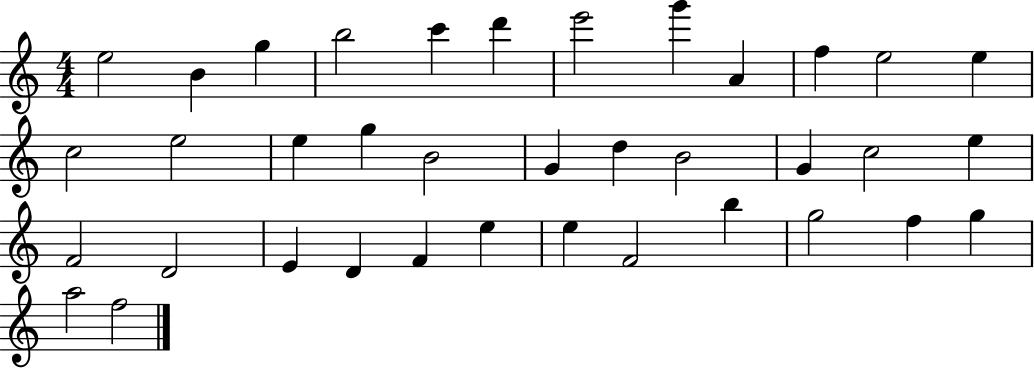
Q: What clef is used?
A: treble